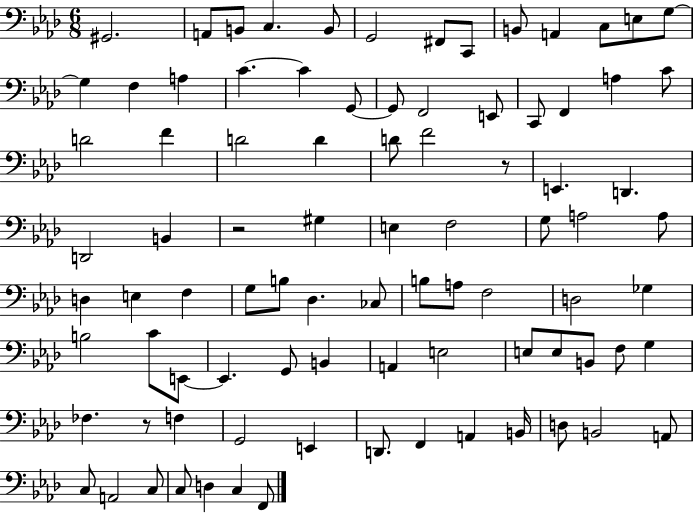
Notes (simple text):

G#2/h. A2/e B2/e C3/q. B2/e G2/h F#2/e C2/e B2/e A2/q C3/e E3/e G3/e G3/q F3/q A3/q C4/q. C4/q G2/e G2/e F2/h E2/e C2/e F2/q A3/q C4/e D4/h F4/q D4/h D4/q D4/e F4/h R/e E2/q. D2/q. D2/h B2/q R/h G#3/q E3/q F3/h G3/e A3/h A3/e D3/q E3/q F3/q G3/e B3/e Db3/q. Cb3/e B3/e A3/e F3/h D3/h Gb3/q B3/h C4/e E2/e E2/q. G2/e B2/q A2/q E3/h E3/e E3/e B2/e F3/e G3/q Fb3/q. R/e F3/q G2/h E2/q D2/e. F2/q A2/q B2/s D3/e B2/h A2/e C3/e A2/h C3/e C3/e D3/q C3/q F2/e